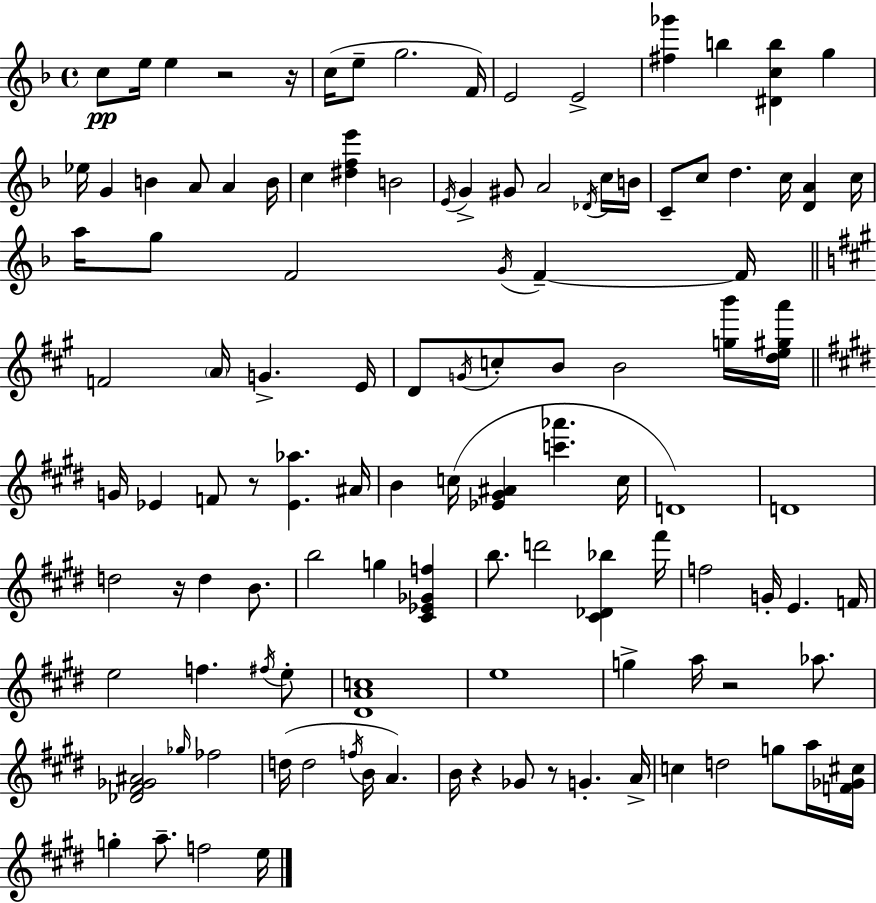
{
  \clef treble
  \time 4/4
  \defaultTimeSignature
  \key f \major
  c''8\pp e''16 e''4 r2 r16 | c''16( e''8-- g''2. f'16) | e'2 e'2-> | <fis'' ges'''>4 b''4 <dis' c'' b''>4 g''4 | \break ees''16 g'4 b'4 a'8 a'4 b'16 | c''4 <dis'' f'' e'''>4 b'2 | \acciaccatura { e'16 } g'4-> gis'8 a'2 \acciaccatura { des'16 } c''16 b'16 | c'8-- c''8 d''4. c''16 <d' a'>4 c''16 | \break a''16 g''8 f'2 \acciaccatura { g'16 } f'4--~ f'16 | \bar "||" \break \key a \major f'2 \parenthesize a'16 g'4.-> e'16 | d'8 \acciaccatura { g'16 } c''8-. b'8 b'2 <g'' b'''>16 <d'' e'' gis'' a'''>16 | \bar "||" \break \key e \major g'16 ees'4 f'8 r8 <ees' aes''>4. ais'16 | b'4 c''16( <ees' gis' ais'>4 <c''' aes'''>4. c''16 | d'1) | d'1 | \break d''2 r16 d''4 b'8. | b''2 g''4 <cis' ees' ges' f''>4 | b''8. d'''2 <cis' des' bes''>4 fis'''16 | f''2 g'16-. e'4. f'16 | \break e''2 f''4. \acciaccatura { fis''16 } e''8-. | <dis' a' c''>1 | e''1 | g''4-> a''16 r2 aes''8. | \break <des' fis' ges' ais'>2 \grace { ges''16 } fes''2 | d''16( d''2 \acciaccatura { f''16 } b'16 a'4.) | b'16 r4 ges'8 r8 g'4.-. a'16-> | c''4 d''2 g''8 a''16 <f' ges' cis''>16 | \break g''4-. a''8.-- f''2 e''16 | \bar "|."
}